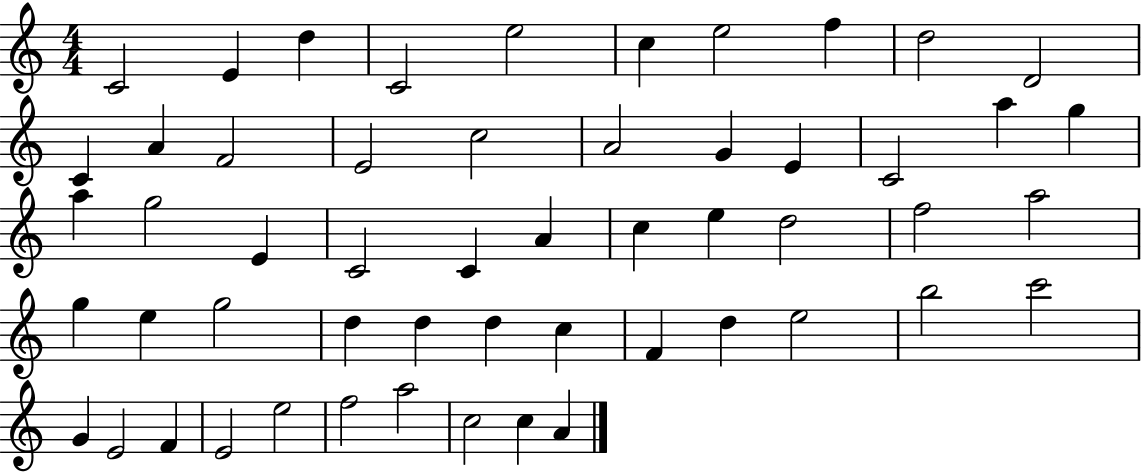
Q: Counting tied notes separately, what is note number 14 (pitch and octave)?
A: E4